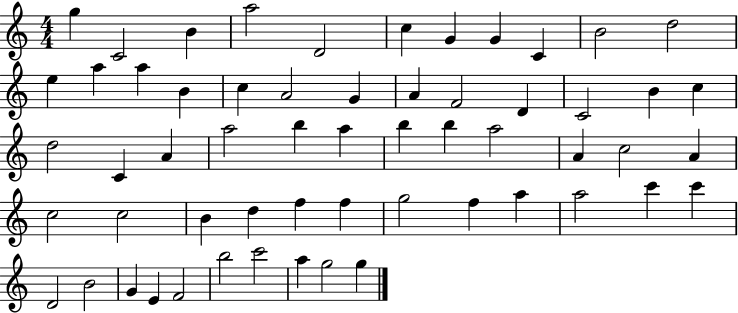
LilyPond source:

{
  \clef treble
  \numericTimeSignature
  \time 4/4
  \key c \major
  g''4 c'2 b'4 | a''2 d'2 | c''4 g'4 g'4 c'4 | b'2 d''2 | \break e''4 a''4 a''4 b'4 | c''4 a'2 g'4 | a'4 f'2 d'4 | c'2 b'4 c''4 | \break d''2 c'4 a'4 | a''2 b''4 a''4 | b''4 b''4 a''2 | a'4 c''2 a'4 | \break c''2 c''2 | b'4 d''4 f''4 f''4 | g''2 f''4 a''4 | a''2 c'''4 c'''4 | \break d'2 b'2 | g'4 e'4 f'2 | b''2 c'''2 | a''4 g''2 g''4 | \break \bar "|."
}